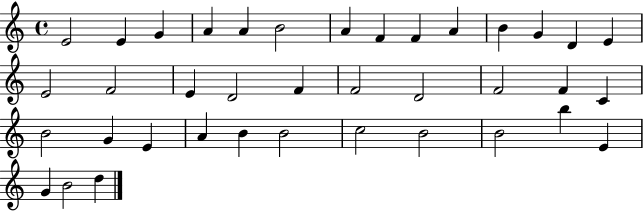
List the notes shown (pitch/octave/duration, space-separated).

E4/h E4/q G4/q A4/q A4/q B4/h A4/q F4/q F4/q A4/q B4/q G4/q D4/q E4/q E4/h F4/h E4/q D4/h F4/q F4/h D4/h F4/h F4/q C4/q B4/h G4/q E4/q A4/q B4/q B4/h C5/h B4/h B4/h B5/q E4/q G4/q B4/h D5/q